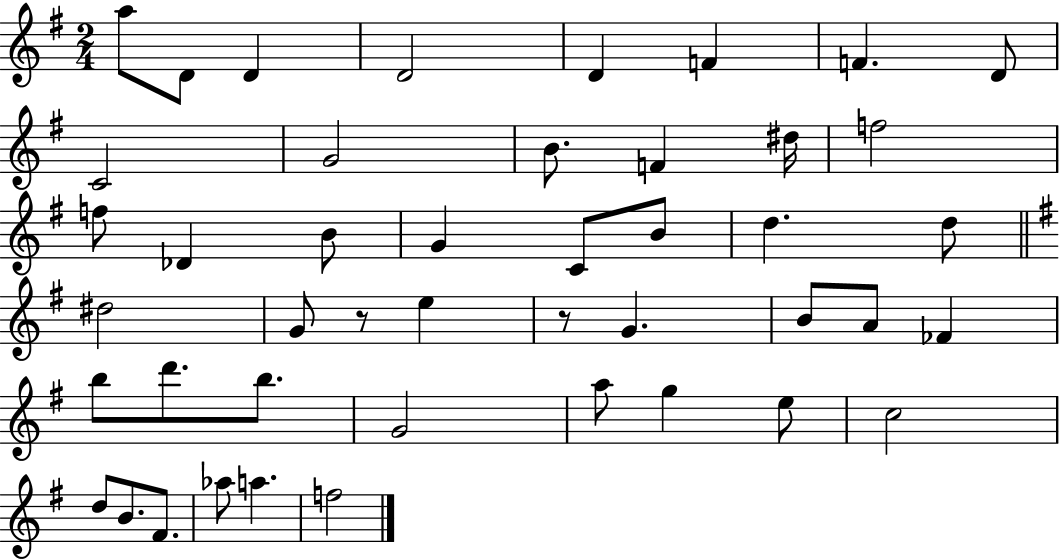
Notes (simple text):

A5/e D4/e D4/q D4/h D4/q F4/q F4/q. D4/e C4/h G4/h B4/e. F4/q D#5/s F5/h F5/e Db4/q B4/e G4/q C4/e B4/e D5/q. D5/e D#5/h G4/e R/e E5/q R/e G4/q. B4/e A4/e Fb4/q B5/e D6/e. B5/e. G4/h A5/e G5/q E5/e C5/h D5/e B4/e. F#4/e. Ab5/e A5/q. F5/h